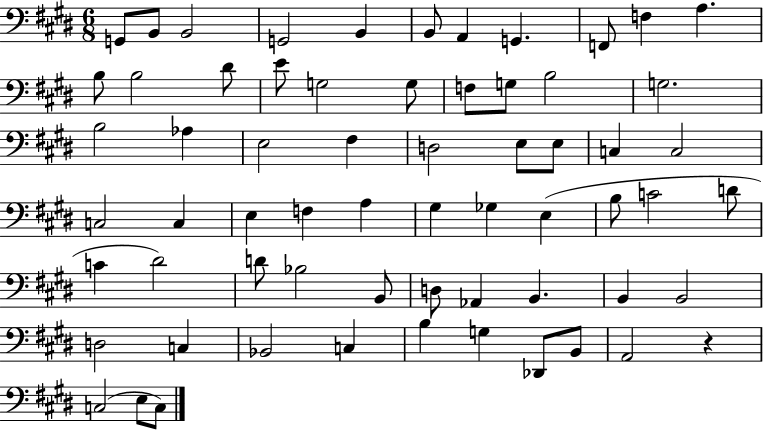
G2/e B2/e B2/h G2/h B2/q B2/e A2/q G2/q. F2/e F3/q A3/q. B3/e B3/h D#4/e E4/e G3/h G3/e F3/e G3/e B3/h G3/h. B3/h Ab3/q E3/h F#3/q D3/h E3/e E3/e C3/q C3/h C3/h C3/q E3/q F3/q A3/q G#3/q Gb3/q E3/q B3/e C4/h D4/e C4/q D#4/h D4/e Bb3/h B2/e D3/e Ab2/q B2/q. B2/q B2/h D3/h C3/q Bb2/h C3/q B3/q G3/q Db2/e B2/e A2/h R/q C3/h E3/e C3/e